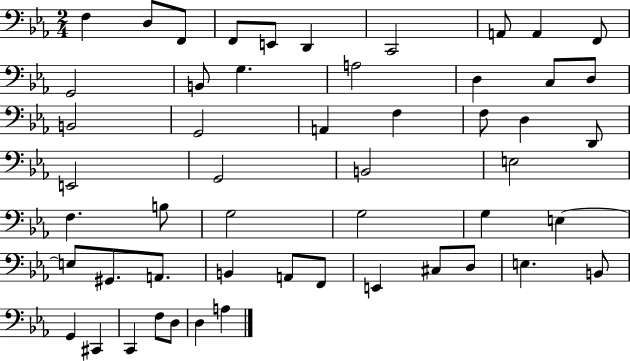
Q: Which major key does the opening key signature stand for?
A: Eb major